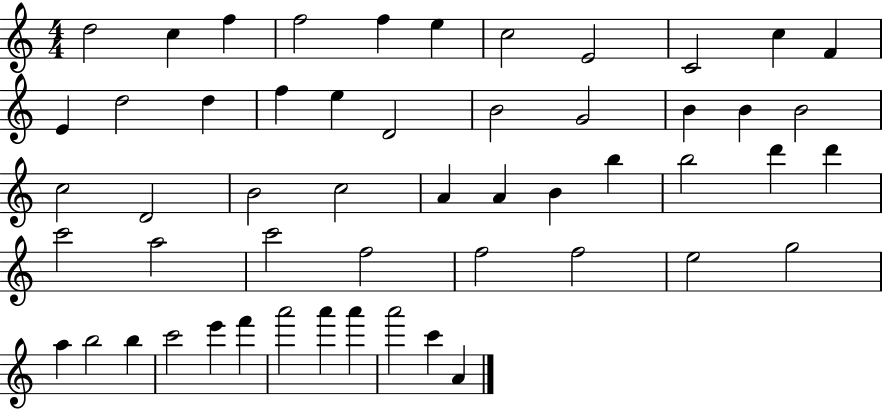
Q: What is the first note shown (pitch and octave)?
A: D5